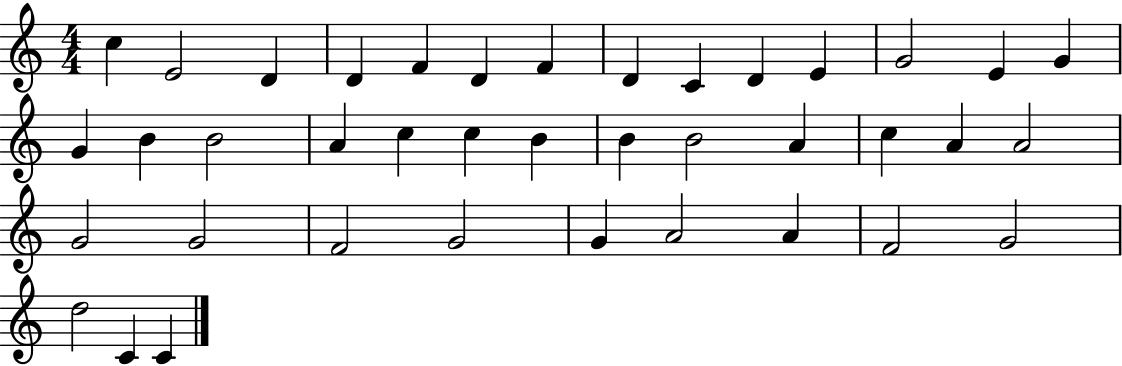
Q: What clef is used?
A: treble